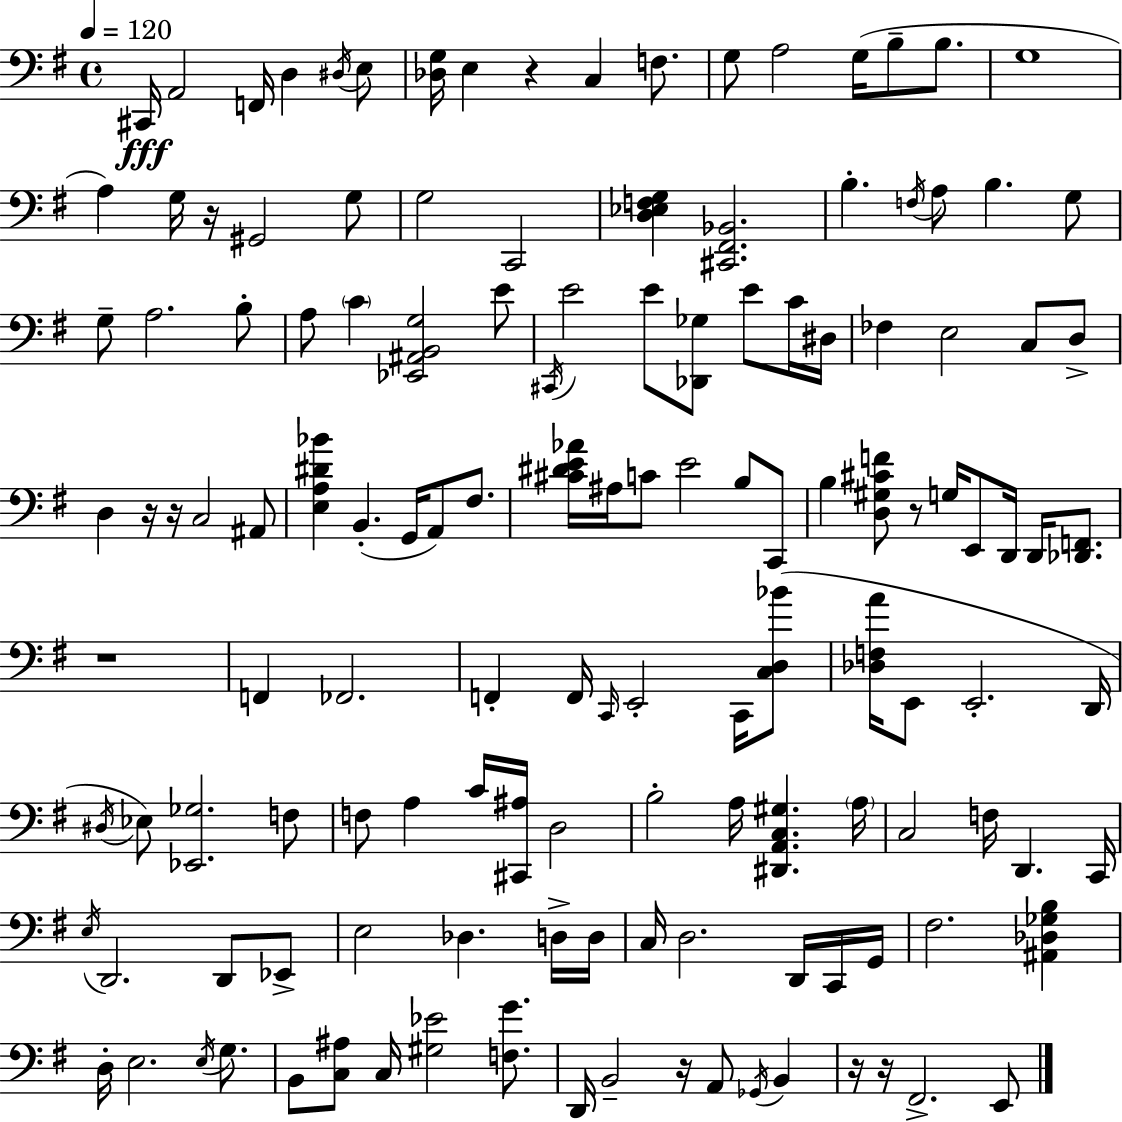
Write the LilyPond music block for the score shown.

{
  \clef bass
  \time 4/4
  \defaultTimeSignature
  \key g \major
  \tempo 4 = 120
  cis,16\fff a,2 f,16 d4 \acciaccatura { dis16 } e8 | <des g>16 e4 r4 c4 f8. | g8 a2 g16( b8-- b8. | g1 | \break a4) g16 r16 gis,2 g8 | g2 c,2 | <d ees f g>4 <cis, fis, bes,>2. | b4.-. \acciaccatura { f16 } a8 b4. g8 | \break g8-- a2. b8-. | a8 \parenthesize c'4 <ees, ais, b, g>2 e'8 | \acciaccatura { cis,16 } e'2 e'8 <des, ges>8 e'8 c'16 dis16 | fes4 e2 c8 d8-> | \break d4 r16 r16 c2 ais,8 | <e a dis' bes'>4 b,4.-.( g,16 a,8) fis8. | <cis' dis' e' aes'>16 ais16 c'8 e'2 b8 c,8 | b4 <d gis cis' f'>8 r8 g16 e,8 d,16 d,16 <des, f,>8. | \break r1 | f,4 fes,2. | f,4-. f,16 \grace { c,16 } e,2-. c,16 <c d bes'>8( | <des f a'>16 e,8 e,2.-. d,16 | \break \acciaccatura { dis16 }) ees8 <ees, ges>2. f8 | f8 a4 c'16 <cis, ais>16 d2 | b2-. a16 <dis, a, c gis>4. \parenthesize a16 | c2 f16 d,4. c,16 | \break \acciaccatura { e16 } d,2. d,8 ees,8-> | e2 des4. d16-> d16 | c16 d2. d,16 c,16 g,16 | fis2. <ais, des ges b>4 | \break d16-. e2. \acciaccatura { e16 } g8. | b,8 <c ais>8 c16 <gis ees'>2 <f g'>8. | d,16 b,2-- r16 a,8 \acciaccatura { ges,16 } b,4 | r16 r16 fis,2.-> e,8 | \break \bar "|."
}